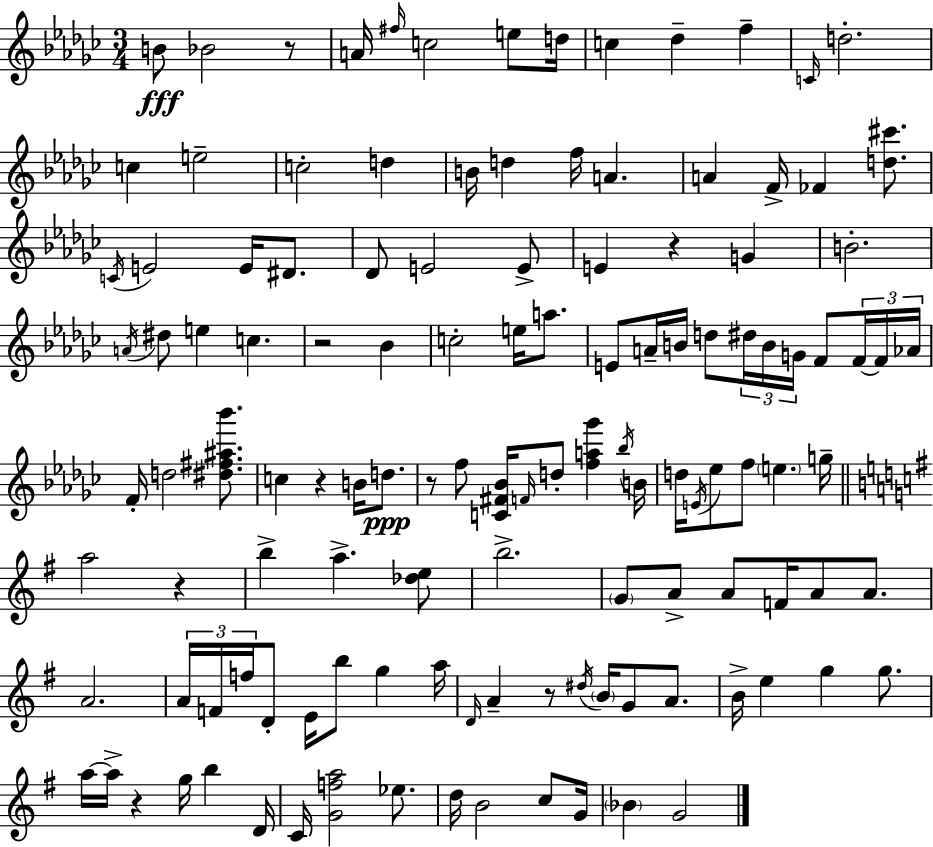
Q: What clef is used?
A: treble